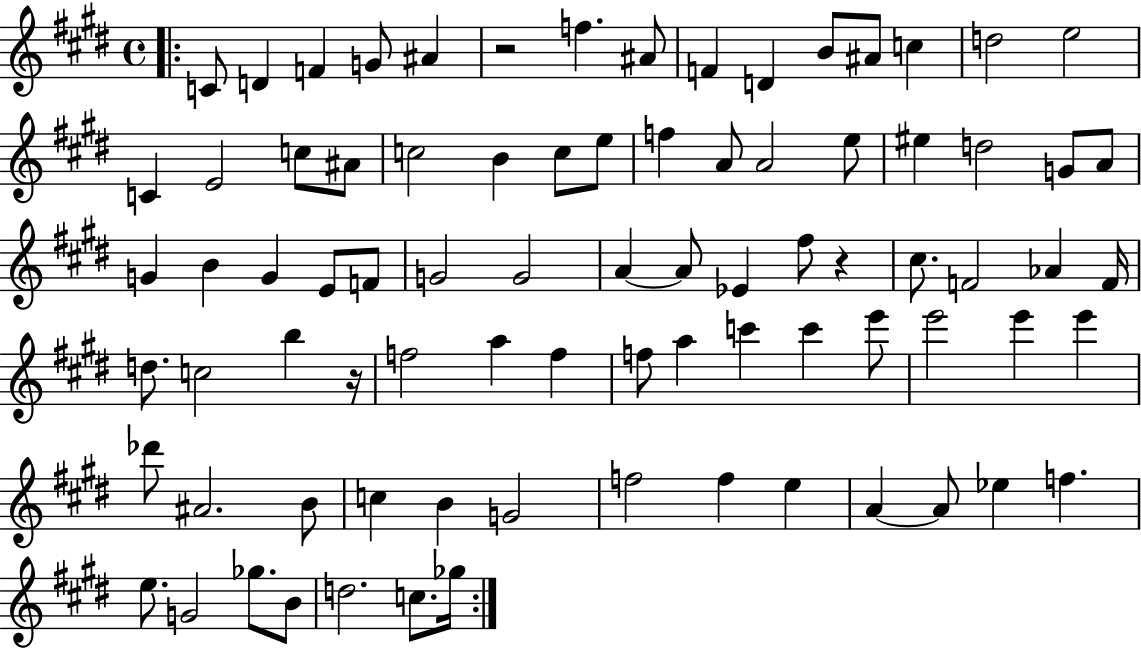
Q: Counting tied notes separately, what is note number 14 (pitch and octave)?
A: E5